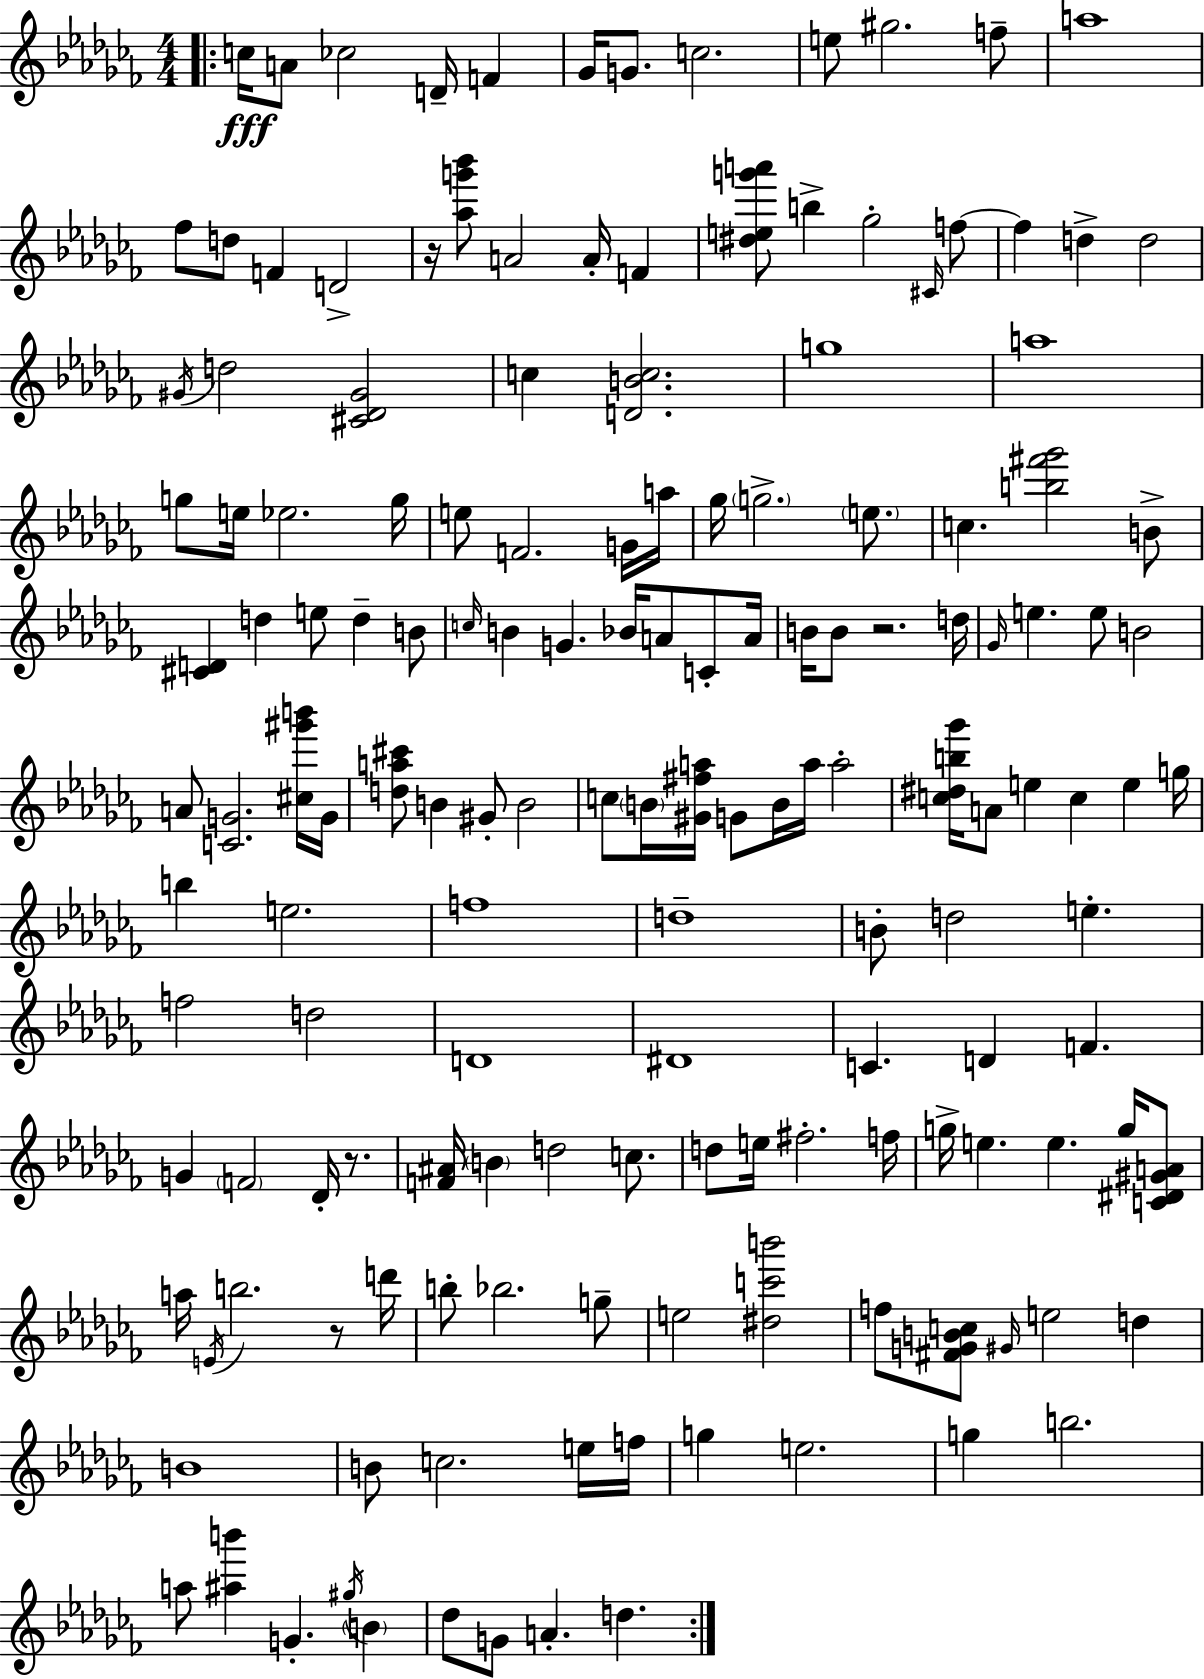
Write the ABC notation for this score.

X:1
T:
M:4/4
L:1/8
K:Abm
|: !fff!=c/2 =A _c4 !tenuto!=D/2 =F2 | G/2 =G3/2 =c6 | =e ^g6 !tenuto!=f | =a8 |
f =d =F2 !accent!=D4 | z/2 [a=g'b'] =A4 .=A/2 =F2 | [^d=e=g'=a'] !accent!=b2 ._g4 {^C/2} =f- | =f2 !accent!=d2 =d4 |
{/^G/2} =d4 [^C_D^G]4 | =c2 [=D=B=c]6 | =g8 | =a8 |
=g =e/2 _e6 =g/2 | =e =F6 =G/2 =a/2 | g/2 !accent!=g6 =e3/2 | =c3 [=b^f'g']4 !accent!=B |
[^C=D]2 =d2 =e !tenuto!=d2 =B | {=c/2} =B2 =G3 _B/2 =A .=C =A/2 | =B/2 =B z6 =d/2 | {G/2} =e3 =e =B4 |
=A [=C=G]6 [^c^g'=b']/2 =G/2 | [=d=a^c'] =B2 .^G =B4 | =c =B/2 [^G^f=a]/2 =G =B/2 =a/2 .=a4 | [=c^d=bg']/2 =A =e2 =c2 =e2 =g/2 |
=b2 =e6 | =f8 | !tenuto!=d8 | .=B =d4 .=e3 |
=f4 =d4 | =D8 | ^D8 | =C3 =D2 =F3 |
=G2 =F4 .D/2 z3/2 | [=F^A]/2 =B2 =d4 =c3/2 | =d =e/2 .^f6 =f/2 | !accent!=g/2 =e3 =e3 =g/2 [=C^D^G=A] |
=a/2 {/=E/2} =b6 z =d'/2 | .=b _b6 !tenuto!=g | =e4 [^d=c'=b']4 | =f [^F=G=B=c] {^G/2} =e4 =d2 |
=B8 | =B =c6 =e/2 =f/2 | =g2 =e6 | =g2 =b6 |
=a [^a=b']2 .=G3 {/^g/2} =B2 | d =G .=A3 =d3 :|